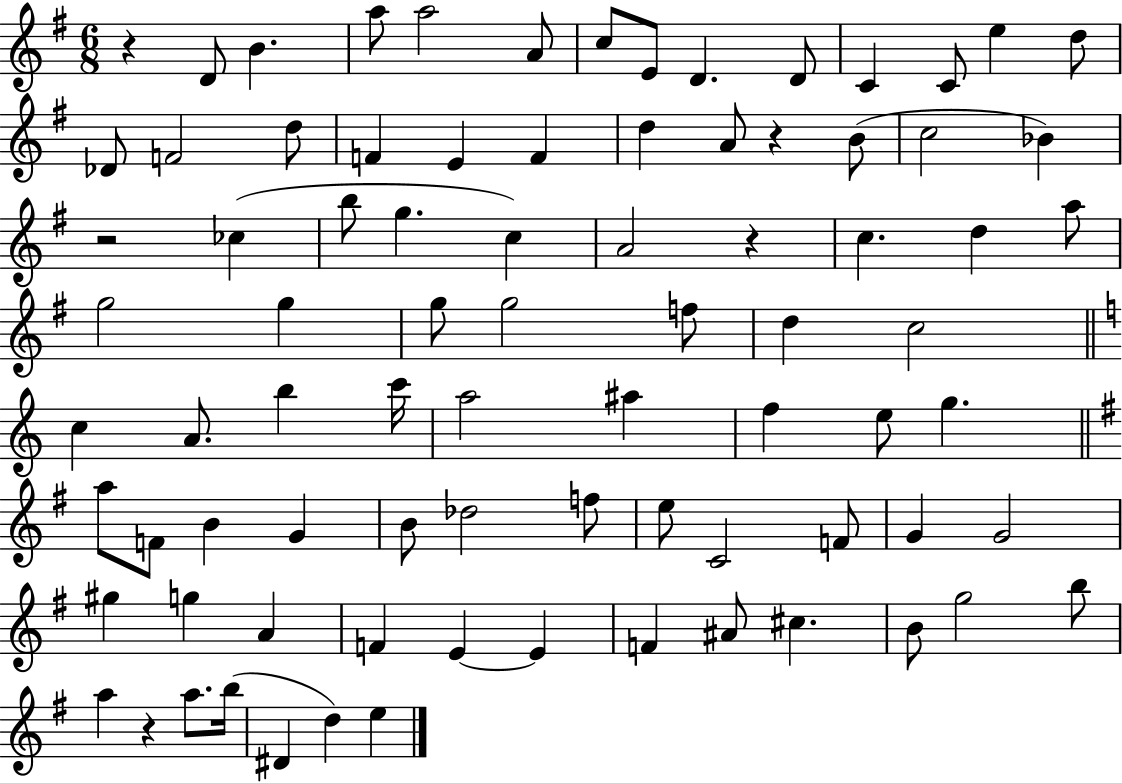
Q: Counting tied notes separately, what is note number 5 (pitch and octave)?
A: A4